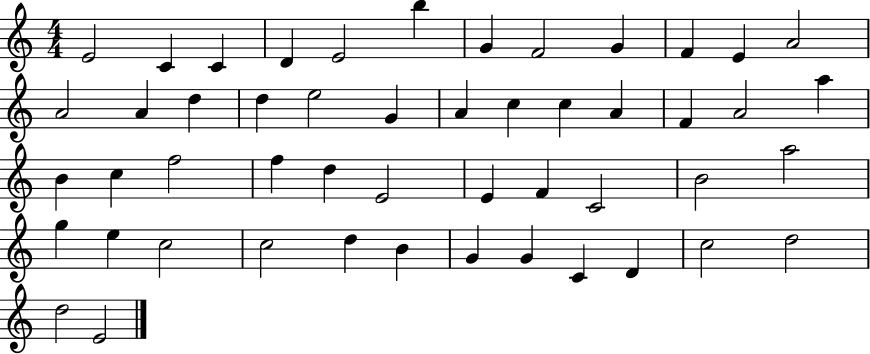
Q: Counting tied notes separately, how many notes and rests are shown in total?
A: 50